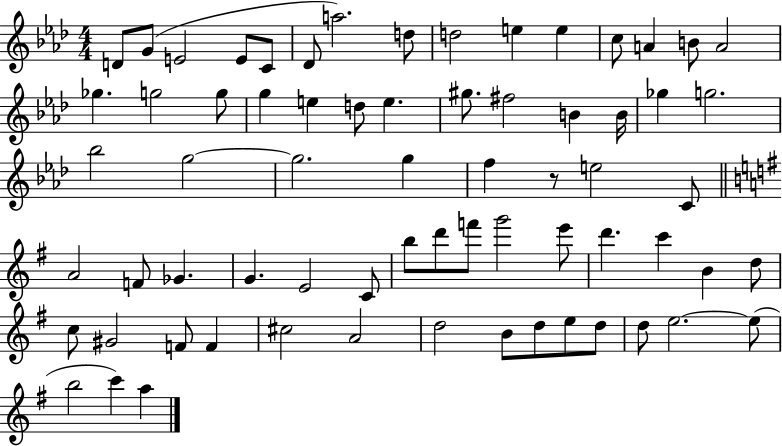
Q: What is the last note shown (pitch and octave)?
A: A5